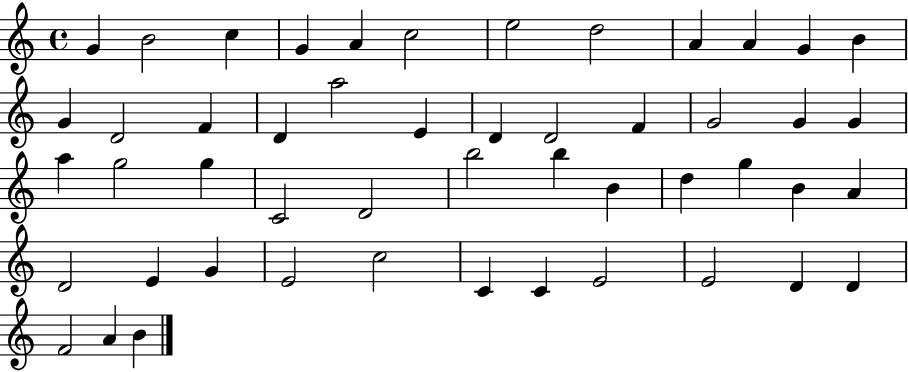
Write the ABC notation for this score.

X:1
T:
M:C
L:1/8
K:C
G2 B4 c2 | G2 A2 c4 | e4 d4 | A2 A2 G2 B2 |
G2 D4 F2 | D2 a4 E2 | D2 D4 F2 | G4 G2 G2 |
a2 g4 g2 | C4 D4 | b4 b2 B2 | d2 g2 B2 A2 |
D4 E2 G2 | E4 c4 | C2 C2 E4 | E4 D2 D2 |
F4 A2 B2 |]